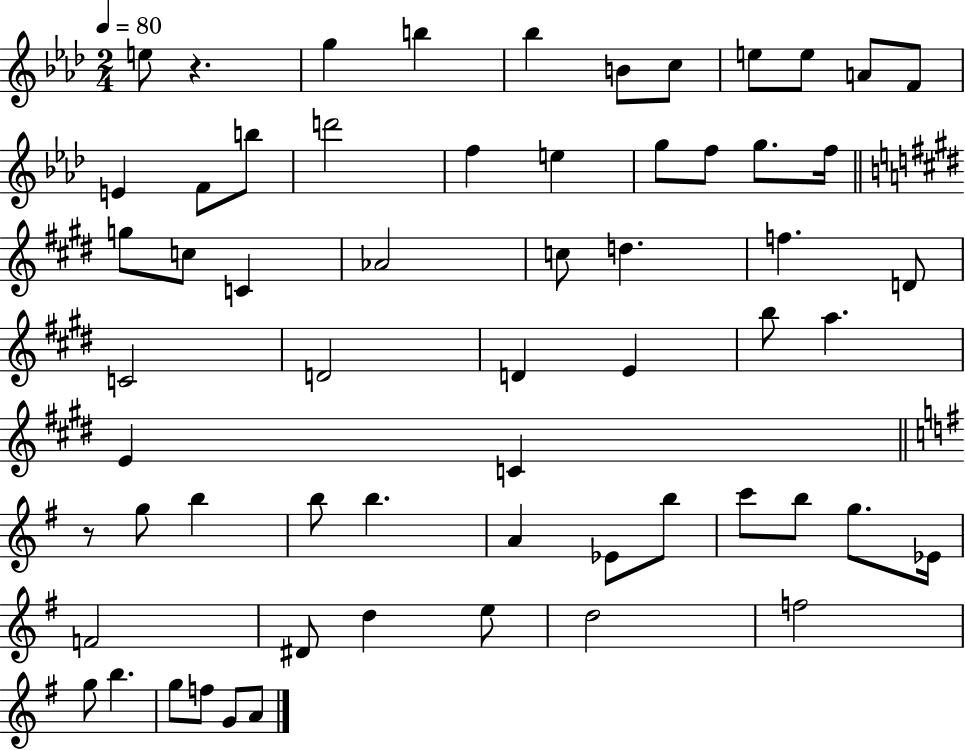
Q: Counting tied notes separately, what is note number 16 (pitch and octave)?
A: E5